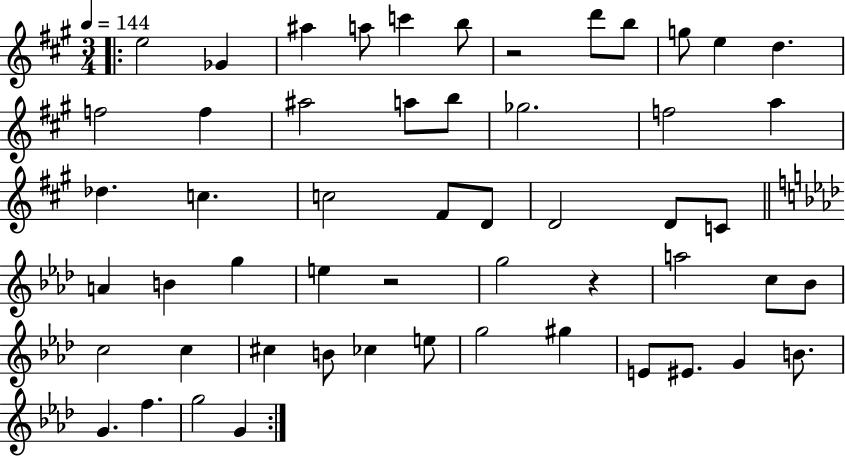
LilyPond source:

{
  \clef treble
  \numericTimeSignature
  \time 3/4
  \key a \major
  \tempo 4 = 144
  \repeat volta 2 { \bar ".|:" e''2 ges'4 | ais''4 a''8 c'''4 b''8 | r2 d'''8 b''8 | g''8 e''4 d''4. | \break f''2 f''4 | ais''2 a''8 b''8 | ges''2. | f''2 a''4 | \break des''4. c''4. | c''2 fis'8 d'8 | d'2 d'8 c'8 | \bar "||" \break \key aes \major a'4 b'4 g''4 | e''4 r2 | g''2 r4 | a''2 c''8 bes'8 | \break c''2 c''4 | cis''4 b'8 ces''4 e''8 | g''2 gis''4 | e'8 eis'8. g'4 b'8. | \break g'4. f''4. | g''2 g'4 | }
}